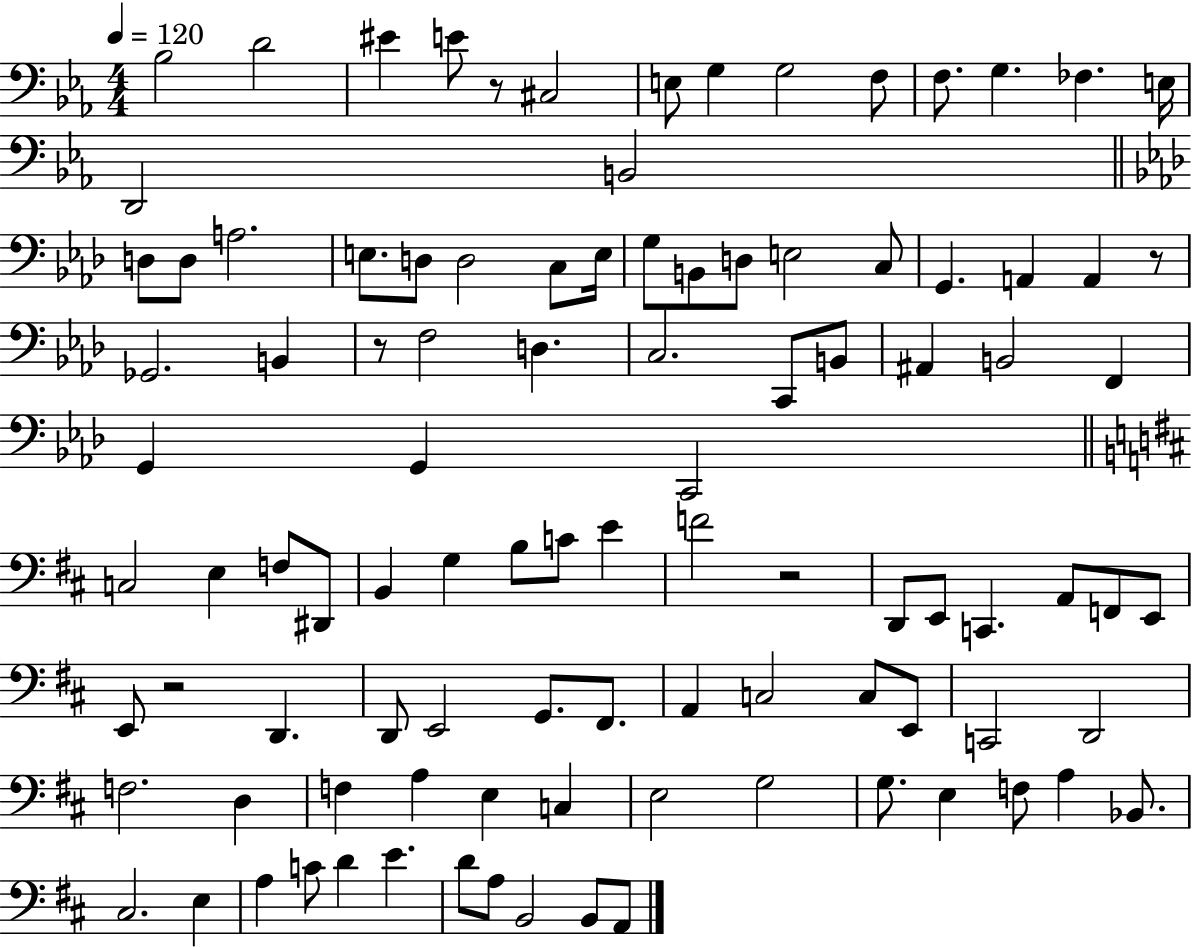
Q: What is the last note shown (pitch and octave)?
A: A2